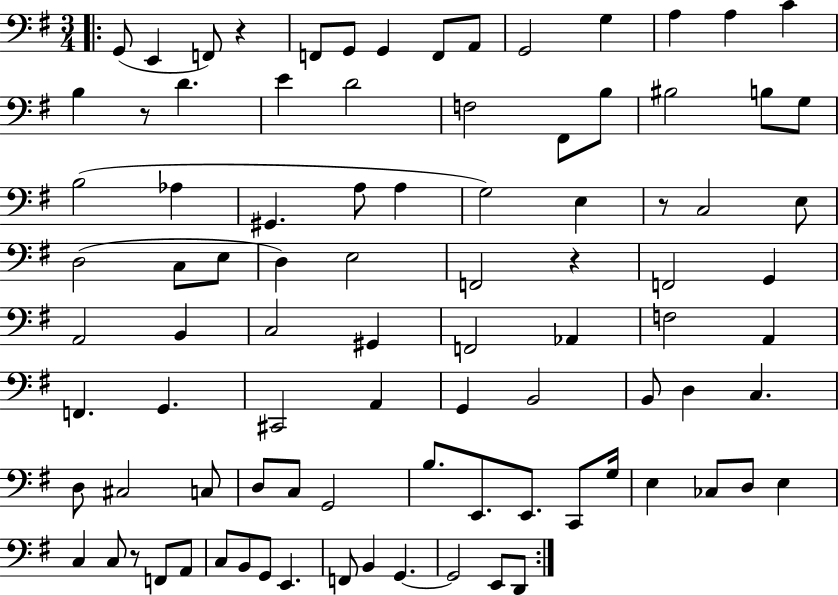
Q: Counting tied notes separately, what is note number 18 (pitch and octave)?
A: F3